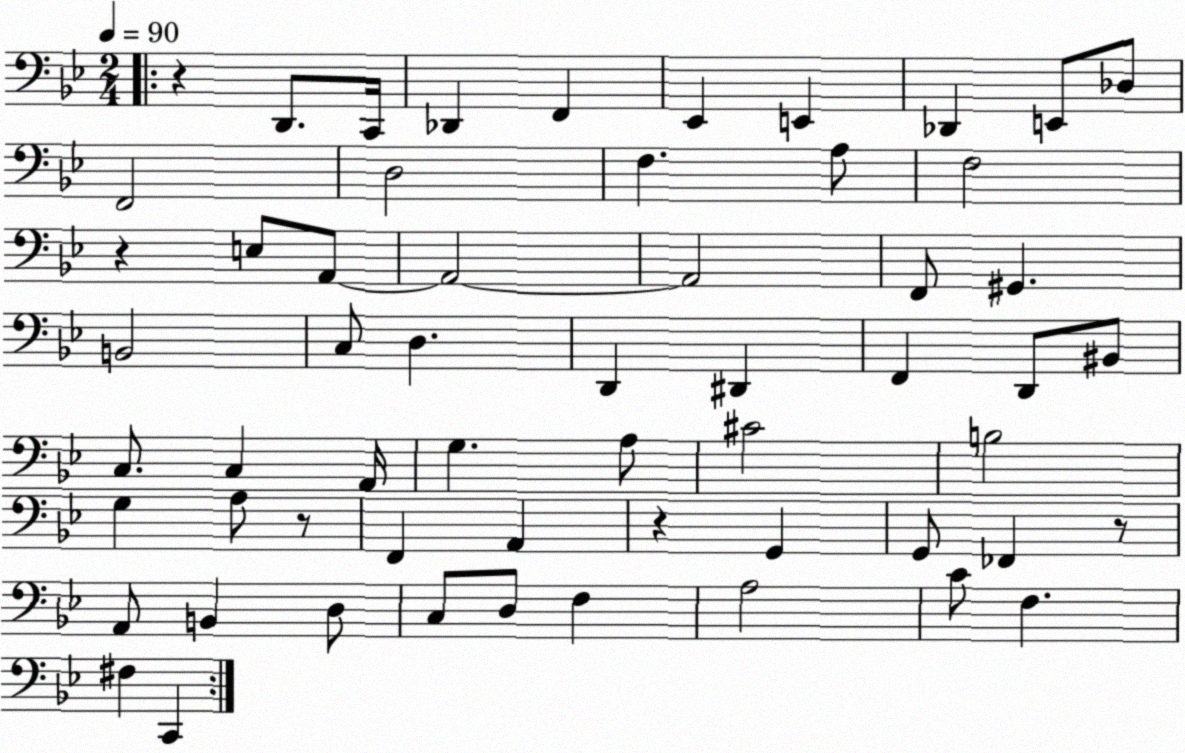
X:1
T:
M:2/4
L:1/8
Q:1/4=90
K:Bb clef=bass
|: z2 D,,3/2 C,,/2 | _D,,2 F,,2 | E,,2 =E,,2 | _D,,2 =E,, _D, |
F,,4 | D,4 | F,3 A, | F,4 |
z2 =E, A,,- | A,,4- | A,,4 | F,, ^G,,3 |
=B,,4 | C, D,3 | D,,2 ^D,,2 | F,,2 D,, ^B,, |
C,3/2 C,2 A,,/2 | G,3 A, | ^C4 | =B,4 |
G,2 A, z | F,,2 A,,2 | z2 G,,2 | G,, _F,,2 z |
A,, =B,,2 D, | C, D, F,2 | A,4 | C F,3 |
^F,2 C,,2 :|